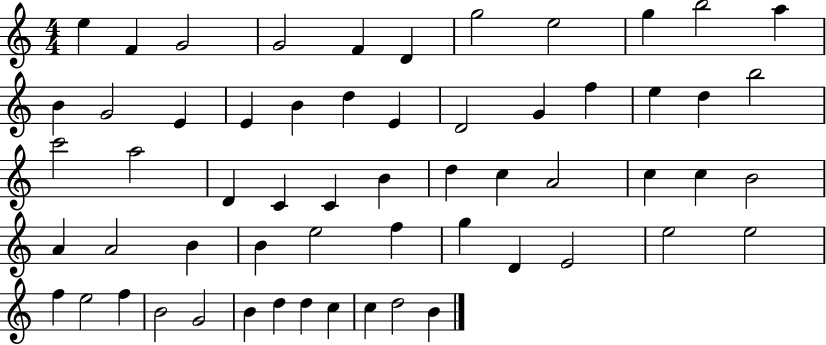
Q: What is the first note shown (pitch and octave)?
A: E5